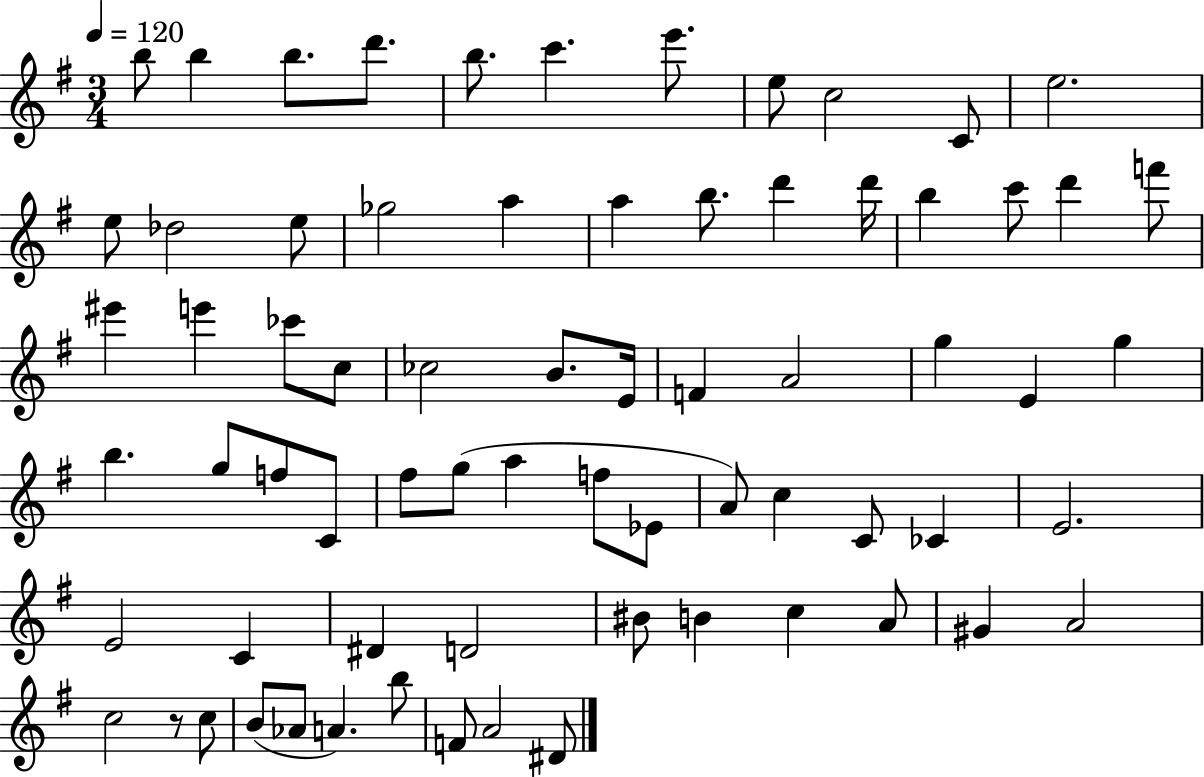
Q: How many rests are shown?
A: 1